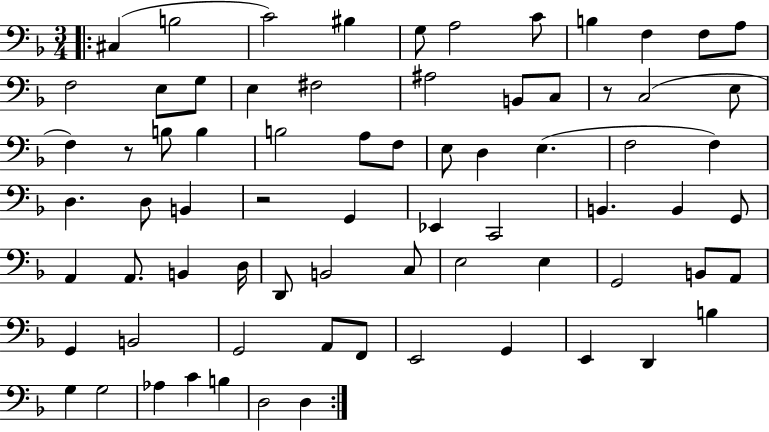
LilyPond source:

{
  \clef bass
  \numericTimeSignature
  \time 3/4
  \key f \major
  \repeat volta 2 { \bar ".|:" cis4( b2 | c'2) bis4 | g8 a2 c'8 | b4 f4 f8 a8 | \break f2 e8 g8 | e4 fis2 | ais2 b,8 c8 | r8 c2( e8 | \break f4) r8 b8 b4 | b2 a8 f8 | e8 d4 e4.( | f2 f4) | \break d4. d8 b,4 | r2 g,4 | ees,4 c,2 | b,4. b,4 g,8 | \break a,4 a,8. b,4 d16 | d,8 b,2 c8 | e2 e4 | g,2 b,8 a,8 | \break g,4 b,2 | g,2 a,8 f,8 | e,2 g,4 | e,4 d,4 b4 | \break g4 g2 | aes4 c'4 b4 | d2 d4 | }
}